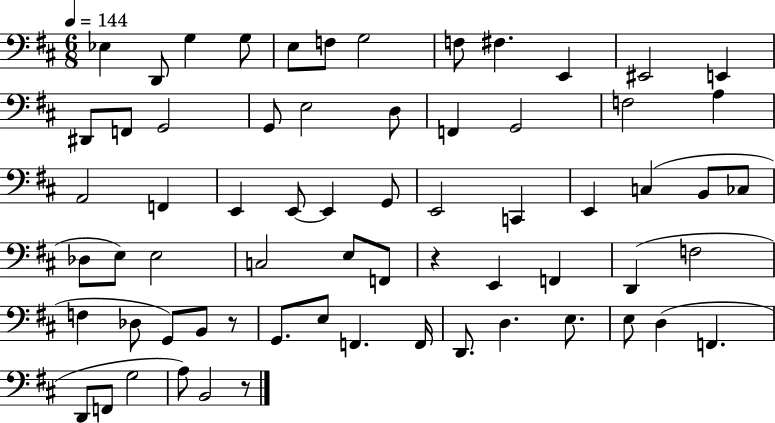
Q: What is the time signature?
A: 6/8